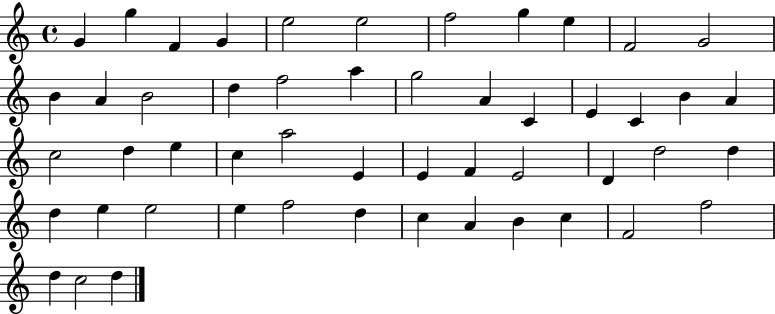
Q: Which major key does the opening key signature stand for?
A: C major